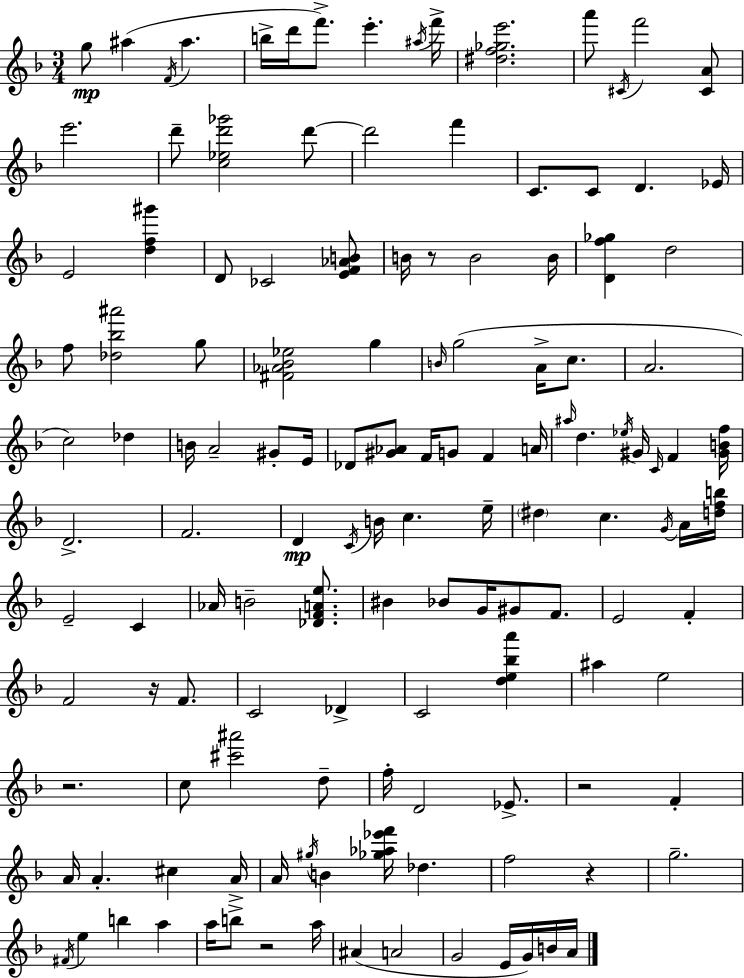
G5/e A#5/q {F4/s} A#5/q. B5/s D6/s F6/e. E6/q. {A#5/s} F6/s [D#5,F5,Gb5,E6]/h. A6/e {C#4/s} F6/h [C#4,A4]/e E6/h. D6/e [C5,Eb5,D6,Gb6]/h D6/e D6/h F6/q C4/e. C4/e D4/q. Eb4/s E4/h [D5,F5,G#6]/q D4/e Cb4/h [E4,F4,Ab4,B4]/e B4/s R/e B4/h B4/s [D4,F5,Gb5]/q D5/h F5/e [Db5,Bb5,A#6]/h G5/e [F#4,Ab4,Bb4,Eb5]/h G5/q {B4/s} G5/h A4/s C5/e. A4/h. C5/h Db5/q B4/s A4/h G#4/e E4/s Db4/e [G#4,Ab4]/e F4/s G4/e F4/q A4/s {A#5/s} D5/q. {Eb5/s} G#4/s {C4/s} F4/q [G#4,B4,F5]/s D4/h. F4/h. D4/q {C4/s} B4/s C5/q. E5/s D#5/q C5/q. {G4/s} A4/s [D5,F5,B5]/s E4/h C4/q Ab4/s B4/h [Db4,F4,A4,E5]/e. B#4/q Bb4/e G4/s G#4/e F4/e. E4/h F4/q F4/h R/s F4/e. C4/h Db4/q C4/h [D5,E5,Bb5,A6]/q A#5/q E5/h R/h. C5/e [C#6,A#6]/h D5/e F5/s D4/h Eb4/e. R/h F4/q A4/s A4/q. C#5/q A4/s A4/s {G#5/s} B4/q [Gb5,Ab5,Eb6,F6]/s Db5/q. F5/h R/q G5/h. {F#4/s} E5/q B5/q A5/q A5/s B5/e R/h A5/s A#4/q A4/h G4/h E4/s G4/s B4/s A4/s